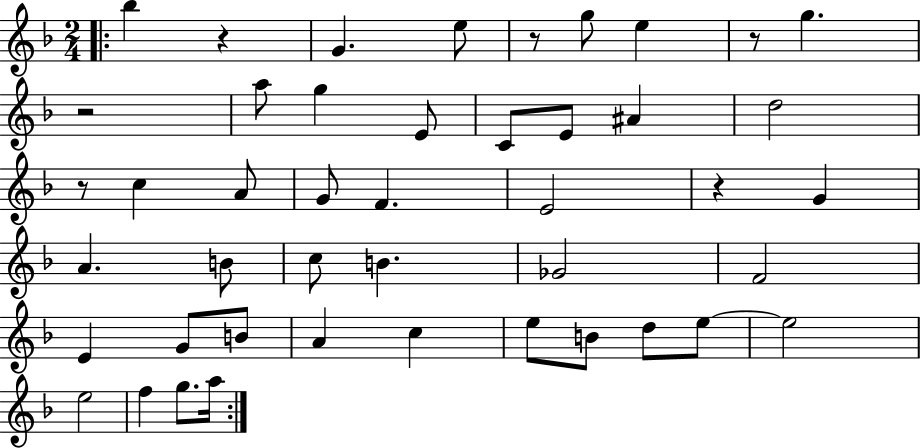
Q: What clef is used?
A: treble